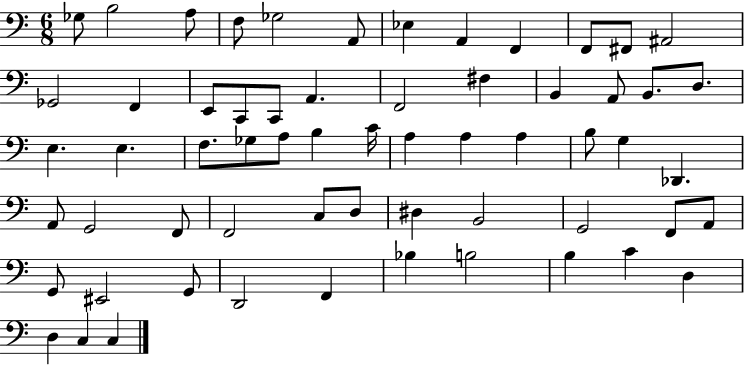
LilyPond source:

{
  \clef bass
  \numericTimeSignature
  \time 6/8
  \key c \major
  ges8 b2 a8 | f8 ges2 a,8 | ees4 a,4 f,4 | f,8 fis,8 ais,2 | \break ges,2 f,4 | e,8 c,8 c,8 a,4. | f,2 fis4 | b,4 a,8 b,8. d8. | \break e4. e4. | f8. ges8 a8 b4 c'16 | a4 a4 a4 | b8 g4 des,4. | \break a,8 g,2 f,8 | f,2 c8 d8 | dis4 b,2 | g,2 f,8 a,8 | \break g,8 eis,2 g,8 | d,2 f,4 | bes4 b2 | b4 c'4 d4 | \break d4 c4 c4 | \bar "|."
}